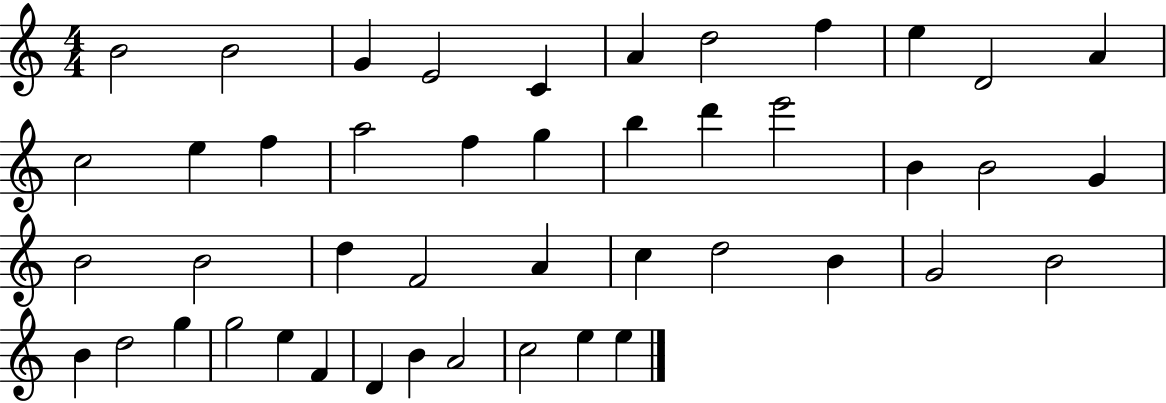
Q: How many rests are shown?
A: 0